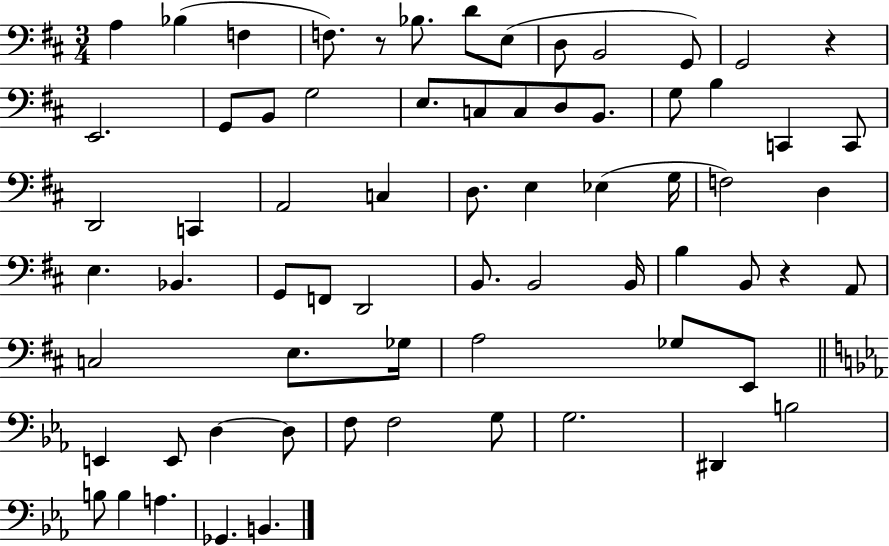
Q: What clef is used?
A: bass